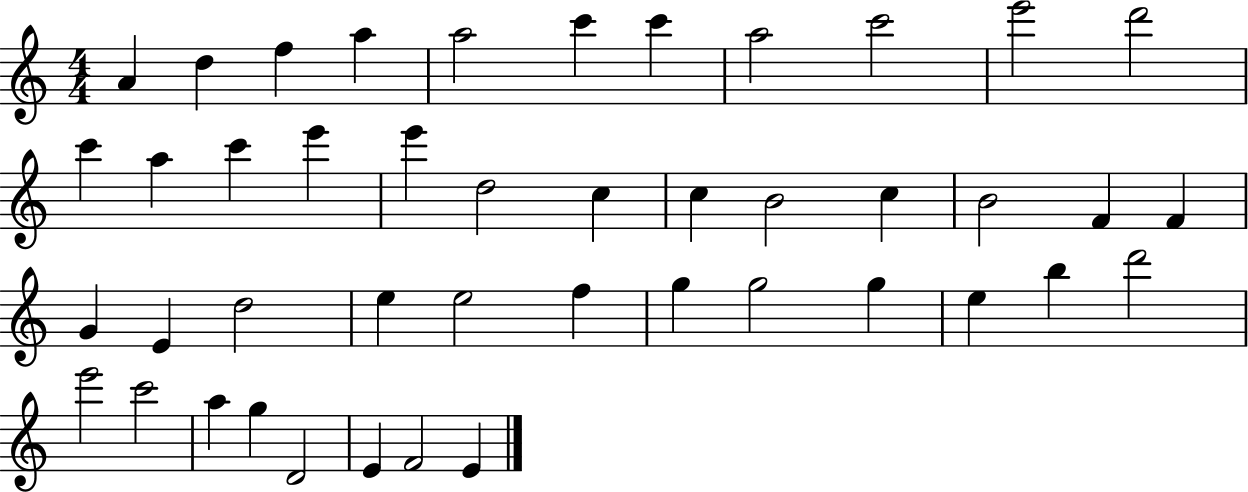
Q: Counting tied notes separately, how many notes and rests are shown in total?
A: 44